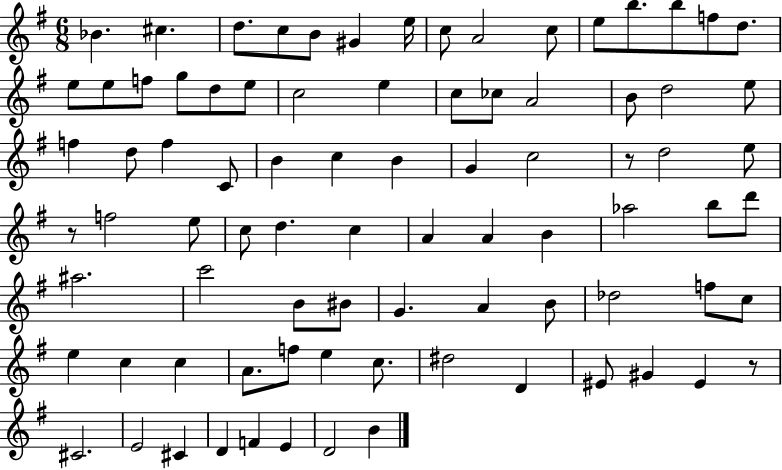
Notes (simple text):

Bb4/q. C#5/q. D5/e. C5/e B4/e G#4/q E5/s C5/e A4/h C5/e E5/e B5/e. B5/e F5/e D5/e. E5/e E5/e F5/e G5/e D5/e E5/e C5/h E5/q C5/e Cb5/e A4/h B4/e D5/h E5/e F5/q D5/e F5/q C4/e B4/q C5/q B4/q G4/q C5/h R/e D5/h E5/e R/e F5/h E5/e C5/e D5/q. C5/q A4/q A4/q B4/q Ab5/h B5/e D6/e A#5/h. C6/h B4/e B#4/e G4/q. A4/q B4/e Db5/h F5/e C5/e E5/q C5/q C5/q A4/e. F5/e E5/q C5/e. D#5/h D4/q E#4/e G#4/q E#4/q R/e C#4/h. E4/h C#4/q D4/q F4/q E4/q D4/h B4/q